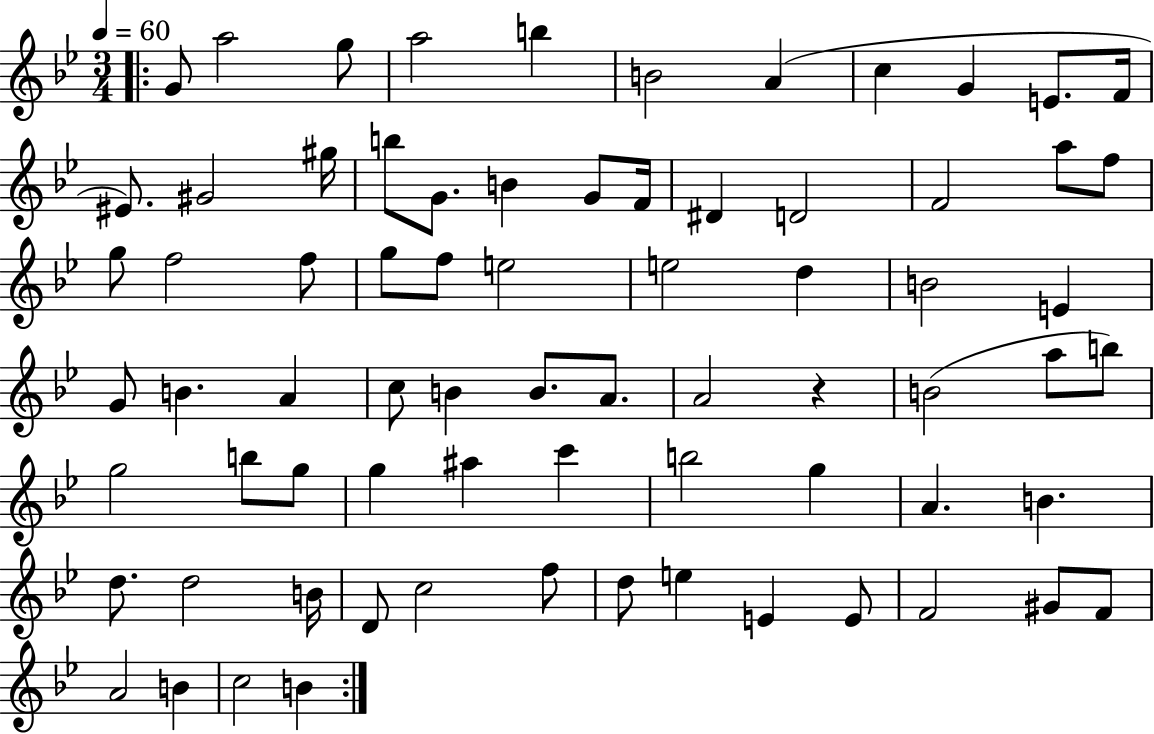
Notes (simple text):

G4/e A5/h G5/e A5/h B5/q B4/h A4/q C5/q G4/q E4/e. F4/s E#4/e. G#4/h G#5/s B5/e G4/e. B4/q G4/e F4/s D#4/q D4/h F4/h A5/e F5/e G5/e F5/h F5/e G5/e F5/e E5/h E5/h D5/q B4/h E4/q G4/e B4/q. A4/q C5/e B4/q B4/e. A4/e. A4/h R/q B4/h A5/e B5/e G5/h B5/e G5/e G5/q A#5/q C6/q B5/h G5/q A4/q. B4/q. D5/e. D5/h B4/s D4/e C5/h F5/e D5/e E5/q E4/q E4/e F4/h G#4/e F4/e A4/h B4/q C5/h B4/q